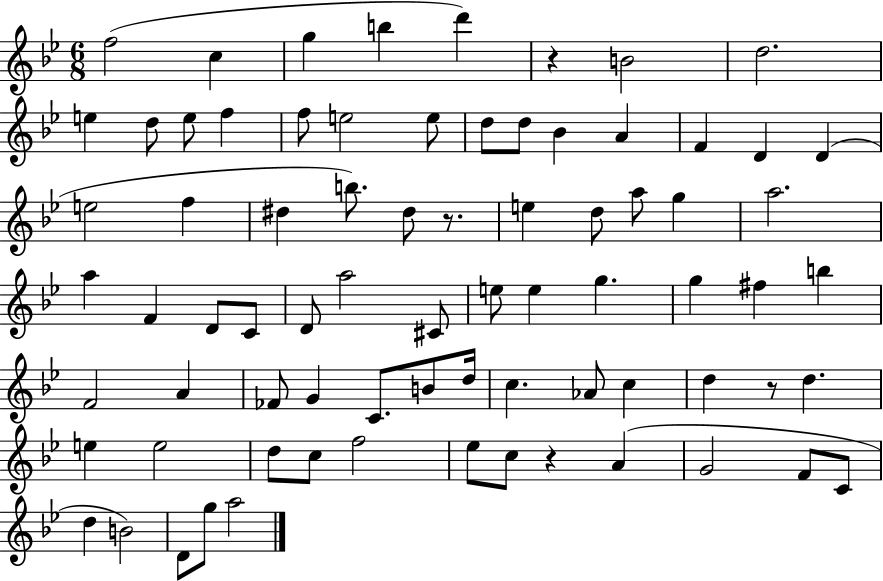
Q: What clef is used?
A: treble